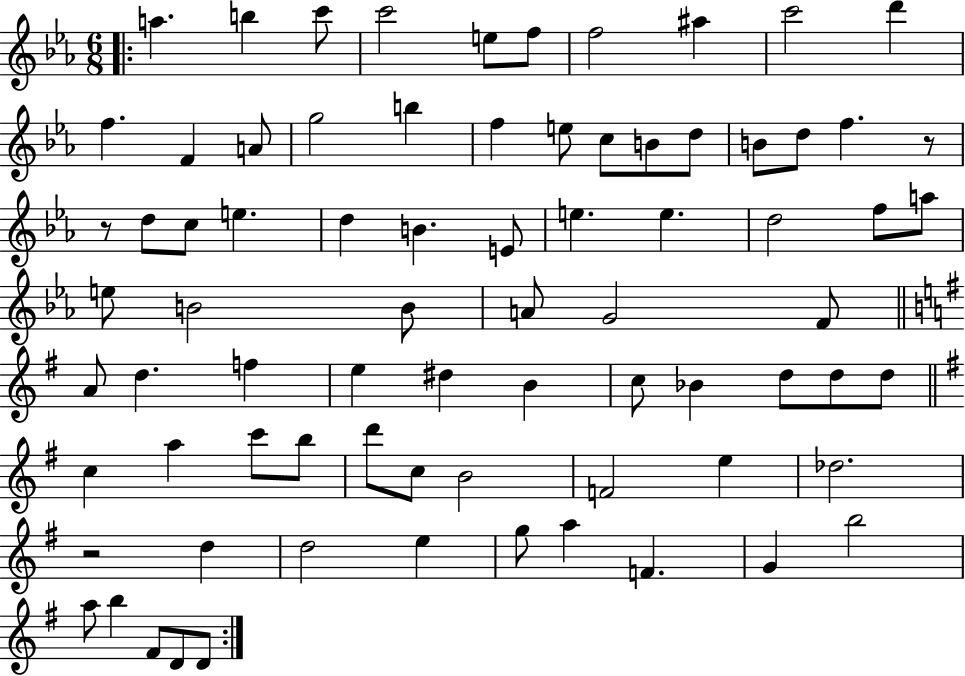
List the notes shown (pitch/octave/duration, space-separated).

A5/q. B5/q C6/e C6/h E5/e F5/e F5/h A#5/q C6/h D6/q F5/q. F4/q A4/e G5/h B5/q F5/q E5/e C5/e B4/e D5/e B4/e D5/e F5/q. R/e R/e D5/e C5/e E5/q. D5/q B4/q. E4/e E5/q. E5/q. D5/h F5/e A5/e E5/e B4/h B4/e A4/e G4/h F4/e A4/e D5/q. F5/q E5/q D#5/q B4/q C5/e Bb4/q D5/e D5/e D5/e C5/q A5/q C6/e B5/e D6/e C5/e B4/h F4/h E5/q Db5/h. R/h D5/q D5/h E5/q G5/e A5/q F4/q. G4/q B5/h A5/e B5/q F#4/e D4/e D4/e